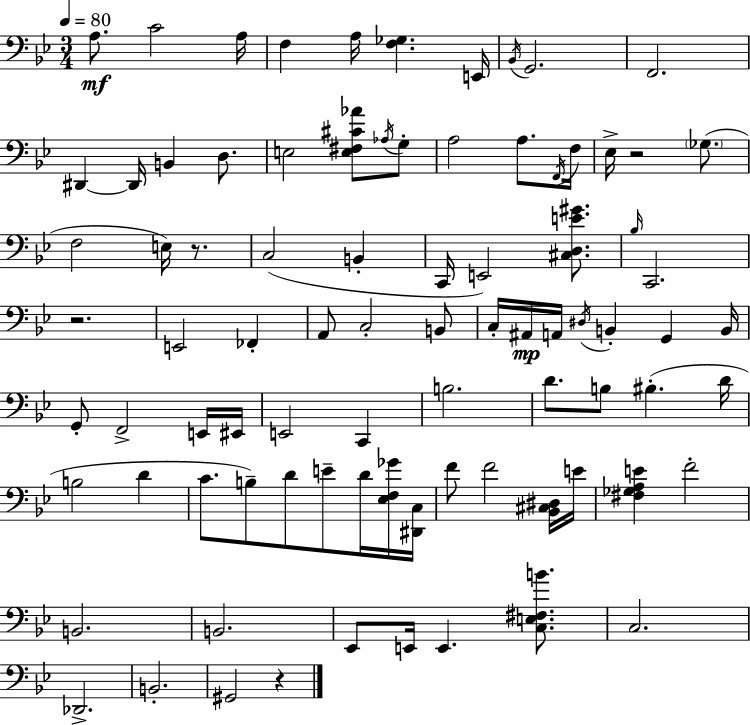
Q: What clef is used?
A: bass